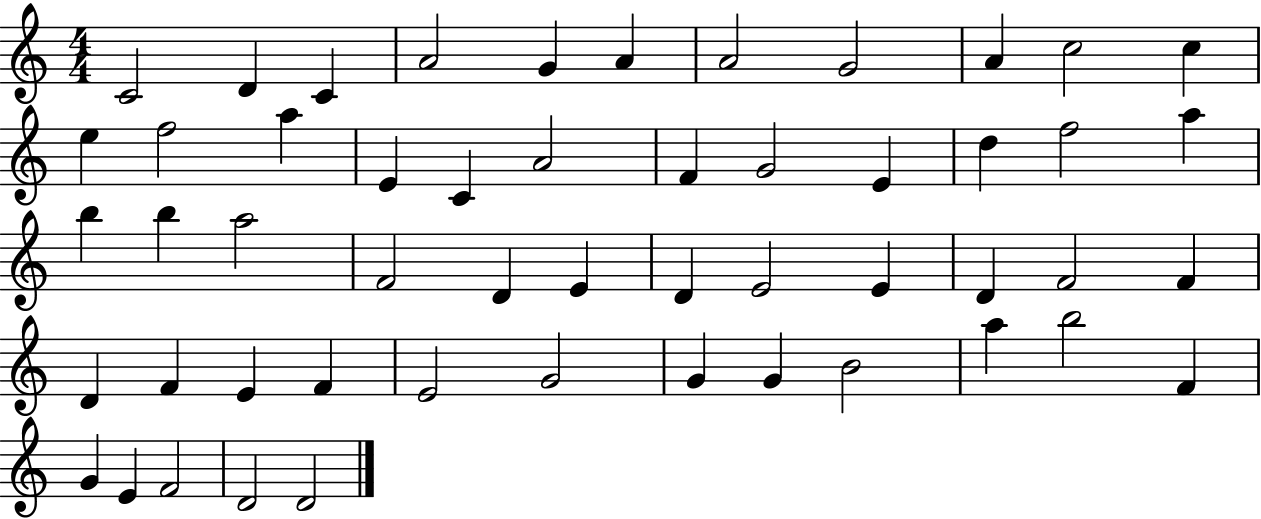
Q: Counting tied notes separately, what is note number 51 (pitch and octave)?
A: D4